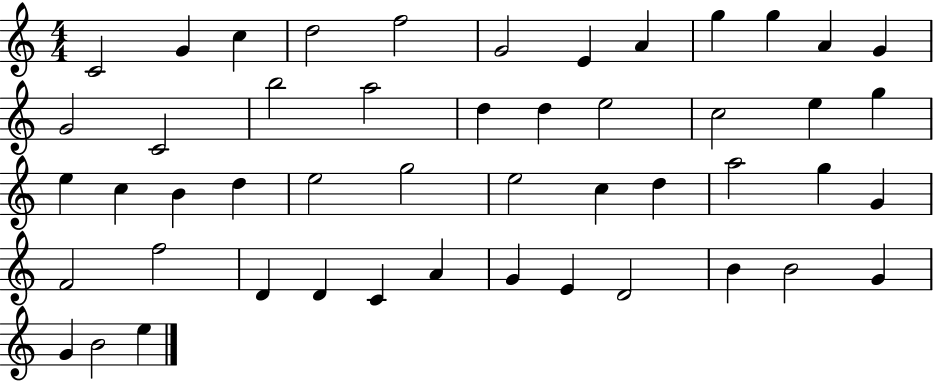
C4/h G4/q C5/q D5/h F5/h G4/h E4/q A4/q G5/q G5/q A4/q G4/q G4/h C4/h B5/h A5/h D5/q D5/q E5/h C5/h E5/q G5/q E5/q C5/q B4/q D5/q E5/h G5/h E5/h C5/q D5/q A5/h G5/q G4/q F4/h F5/h D4/q D4/q C4/q A4/q G4/q E4/q D4/h B4/q B4/h G4/q G4/q B4/h E5/q